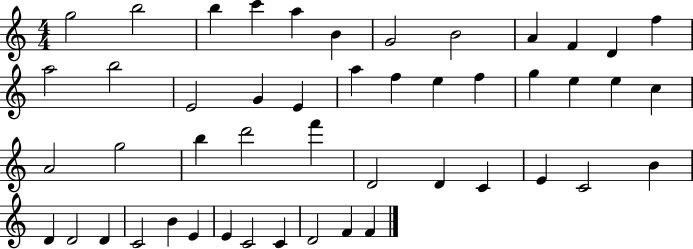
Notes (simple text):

G5/h B5/h B5/q C6/q A5/q B4/q G4/h B4/h A4/q F4/q D4/q F5/q A5/h B5/h E4/h G4/q E4/q A5/q F5/q E5/q F5/q G5/q E5/q E5/q C5/q A4/h G5/h B5/q D6/h F6/q D4/h D4/q C4/q E4/q C4/h B4/q D4/q D4/h D4/q C4/h B4/q E4/q E4/q C4/h C4/q D4/h F4/q F4/q